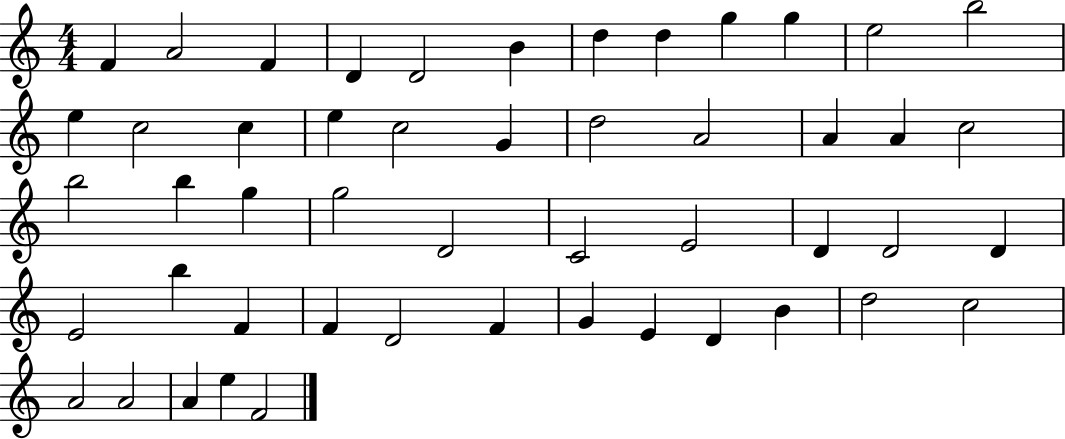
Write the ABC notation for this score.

X:1
T:
M:4/4
L:1/8
K:C
F2 A4 F2 | D2 D4 B2 | d2 d2 g2 g2 | e4 b4 |
e2 c4 c2 | e2 c4 G2 | d4 A4 | A2 A2 c4 |
b4 b2 g2 | g4 D4 | C4 E4 | D2 D4 D2 |
E4 b2 F2 | F2 D4 F2 | G2 E2 D2 B2 | d4 c4 |
A4 A4 | A2 e2 F4 |]